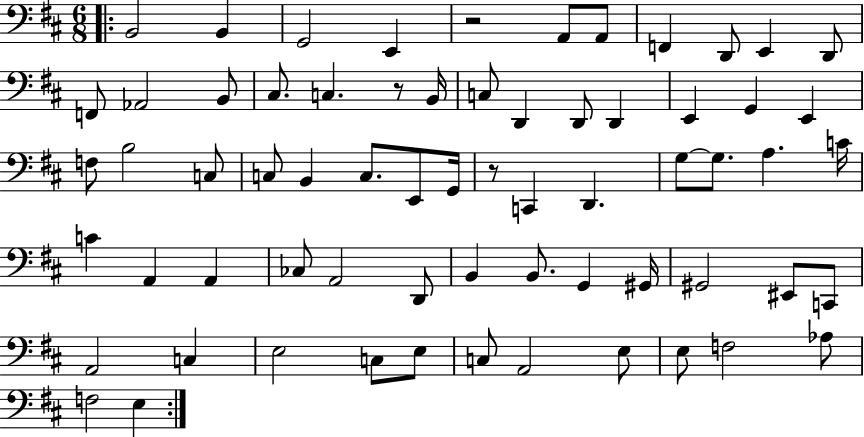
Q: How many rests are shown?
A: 3